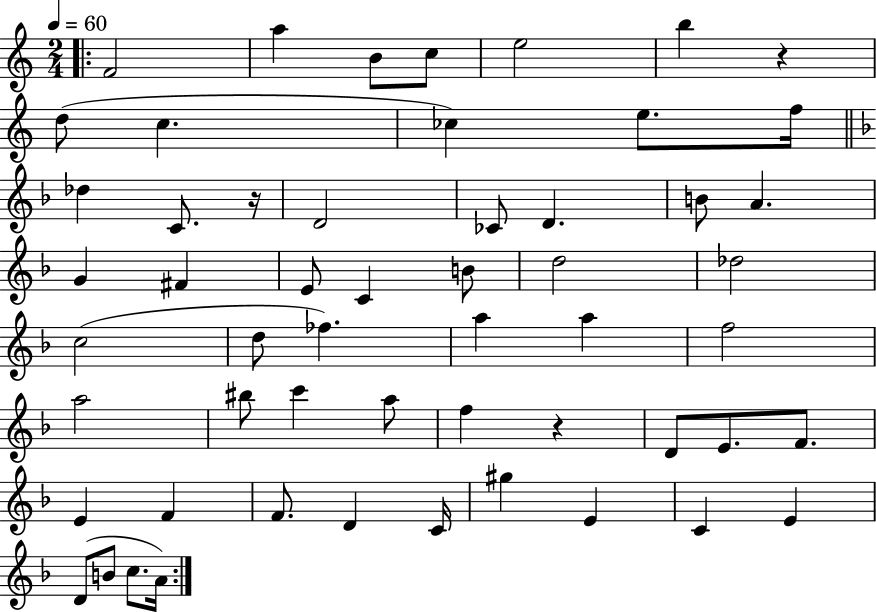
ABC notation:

X:1
T:
M:2/4
L:1/8
Q:1/4=60
K:C
|: F4 | a2 B c | e4 | b2 z2 |
(d c3 | _c2) e3/2 f/2 ||
K:Dm
_d2 C3/2 z/2 | D4 | _C D3 | =B A3 |
G2 ^F2 | E C2 =B | d4 | _d4 |
(c4 | d _f3) | a2 a2 | f4 |
a4 | ^b c'2 a | f2 z2 | D E3/2 F3/2 |
E2 F2 | F3/2 D2 C/2 | ^g2 E2 | C2 E2 |
(D =B c3/2 A/2) :|